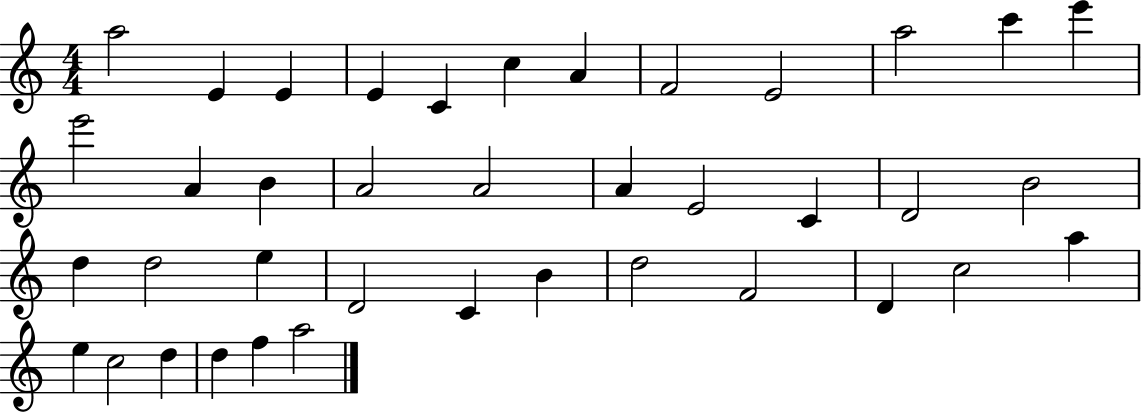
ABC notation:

X:1
T:
M:4/4
L:1/8
K:C
a4 E2 E2 | E2 C2 c2 A2 | F4 E4 | a4 c'2 e'2 |
e'4 A2 B2 | A4 A4 | A2 E4 C2 | D4 B4 |
d2 d4 e2 | D4 C2 B2 | d4 F4 | D2 c4 a2 |
e2 c4 d2 | d2 f2 a4 |]